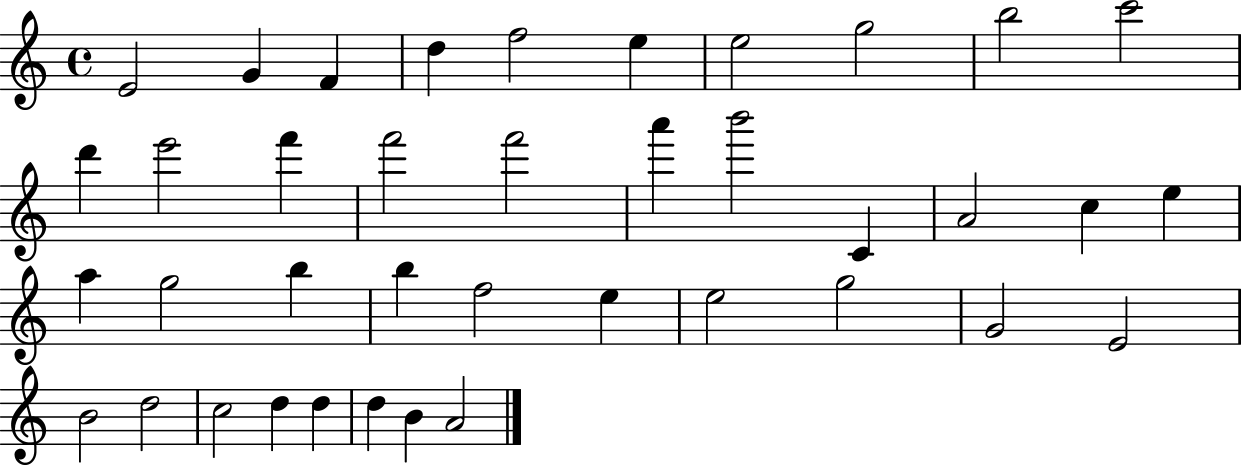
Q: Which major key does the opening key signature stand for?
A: C major